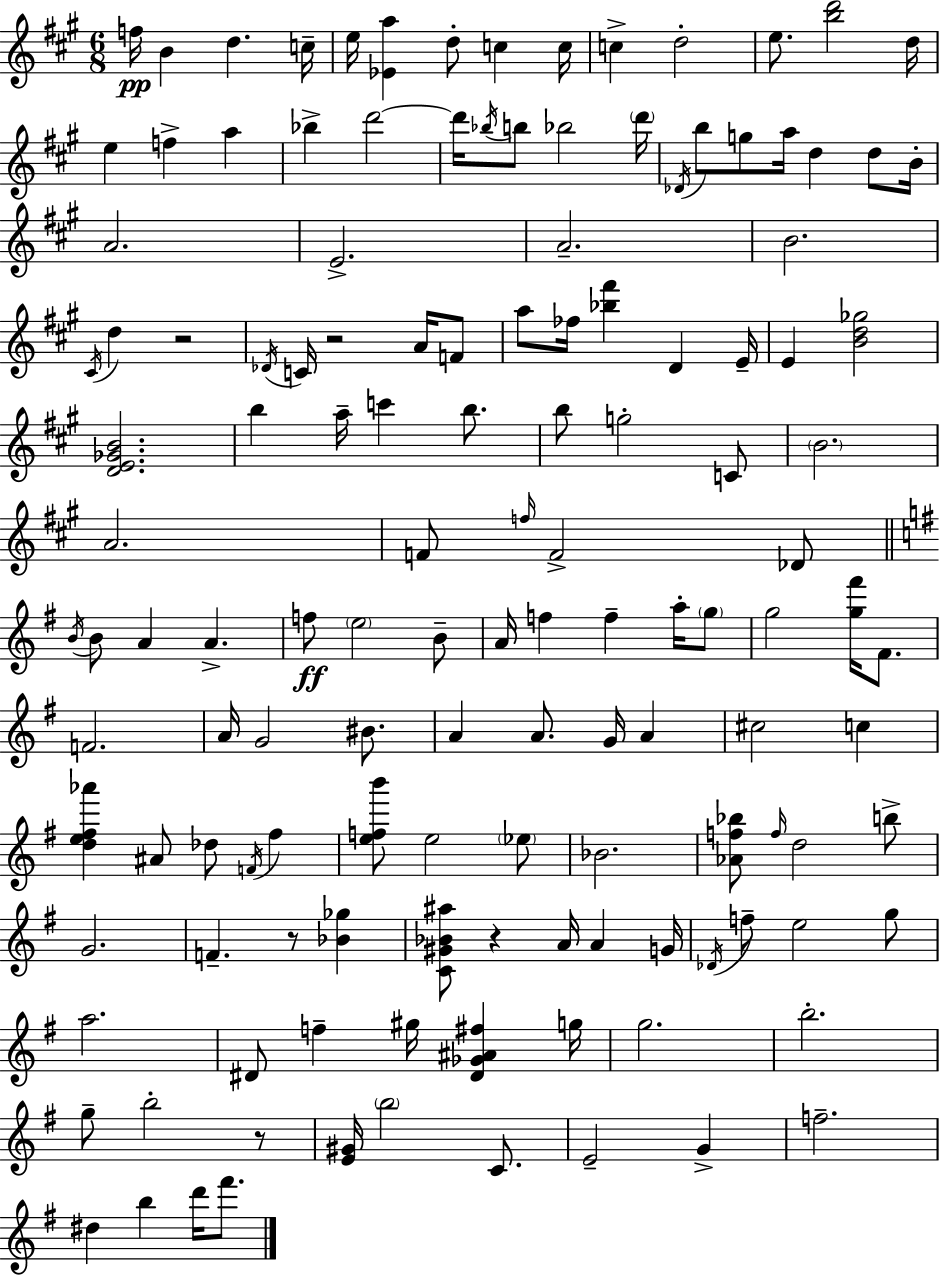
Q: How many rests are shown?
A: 5